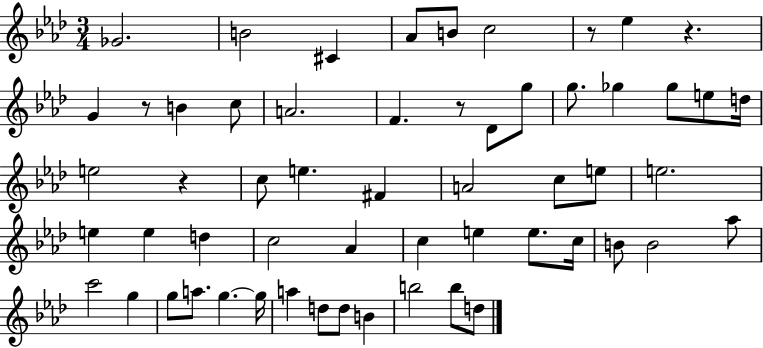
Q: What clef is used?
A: treble